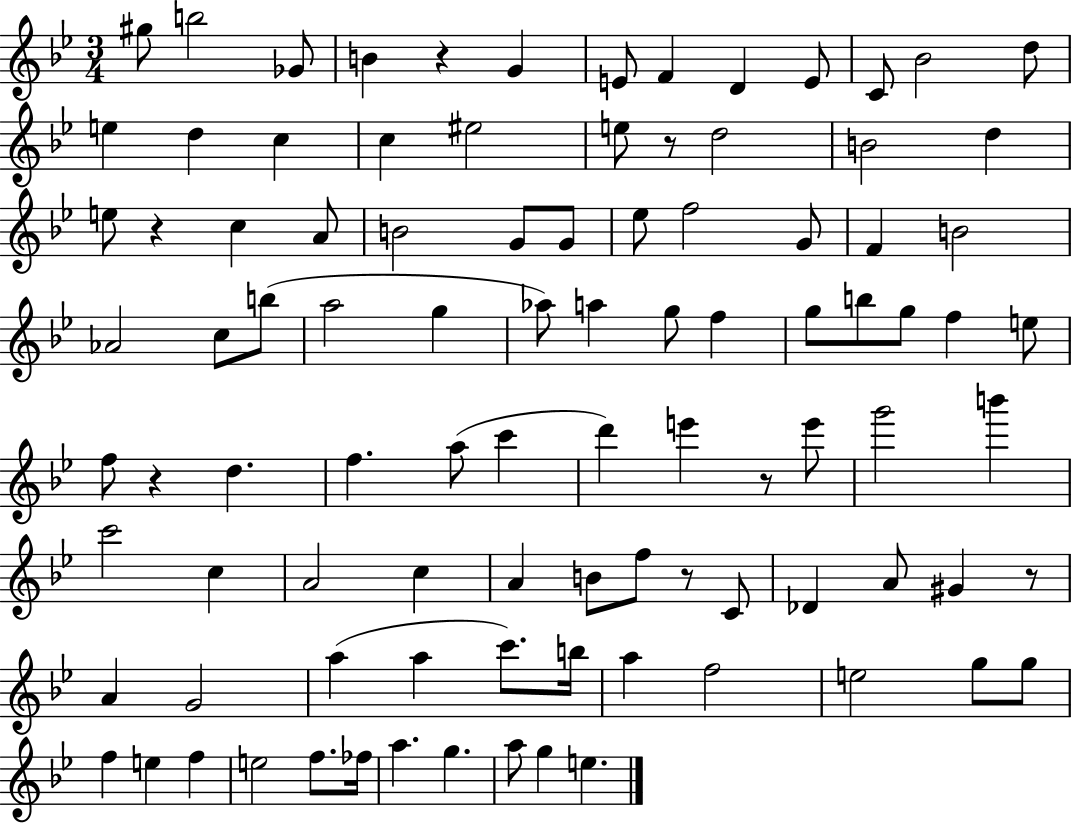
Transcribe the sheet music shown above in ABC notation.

X:1
T:
M:3/4
L:1/8
K:Bb
^g =b4 _G | =B2 z2 G2 | =E F2 D2 =E | C B4 d |
=e2 d2 c2 | c2 ^e4 | =e z d4 | =B4 d2 |
=e z2 c2 A | =B4 G G | e f4 G | F2 =B4 |
_A4 c (=b | a4 g2 | _a) =a2 g f2 | g =b g f2 =e |
f z2 d3 | f3 (a c'2 | d'2) =e'2 z =e' | g'4 =b'2 |
c'4 c2 | A4 c2 | A2 =B f z C | _D2 A ^G2 z |
A2 G4 | (a2 a2 c'3/2) =b/2 | a2 f4 | =e4 g g |
f2 =e2 f2 | =e4 f3/2 _f/2 | a3 g3 | a g2 =e3 |]